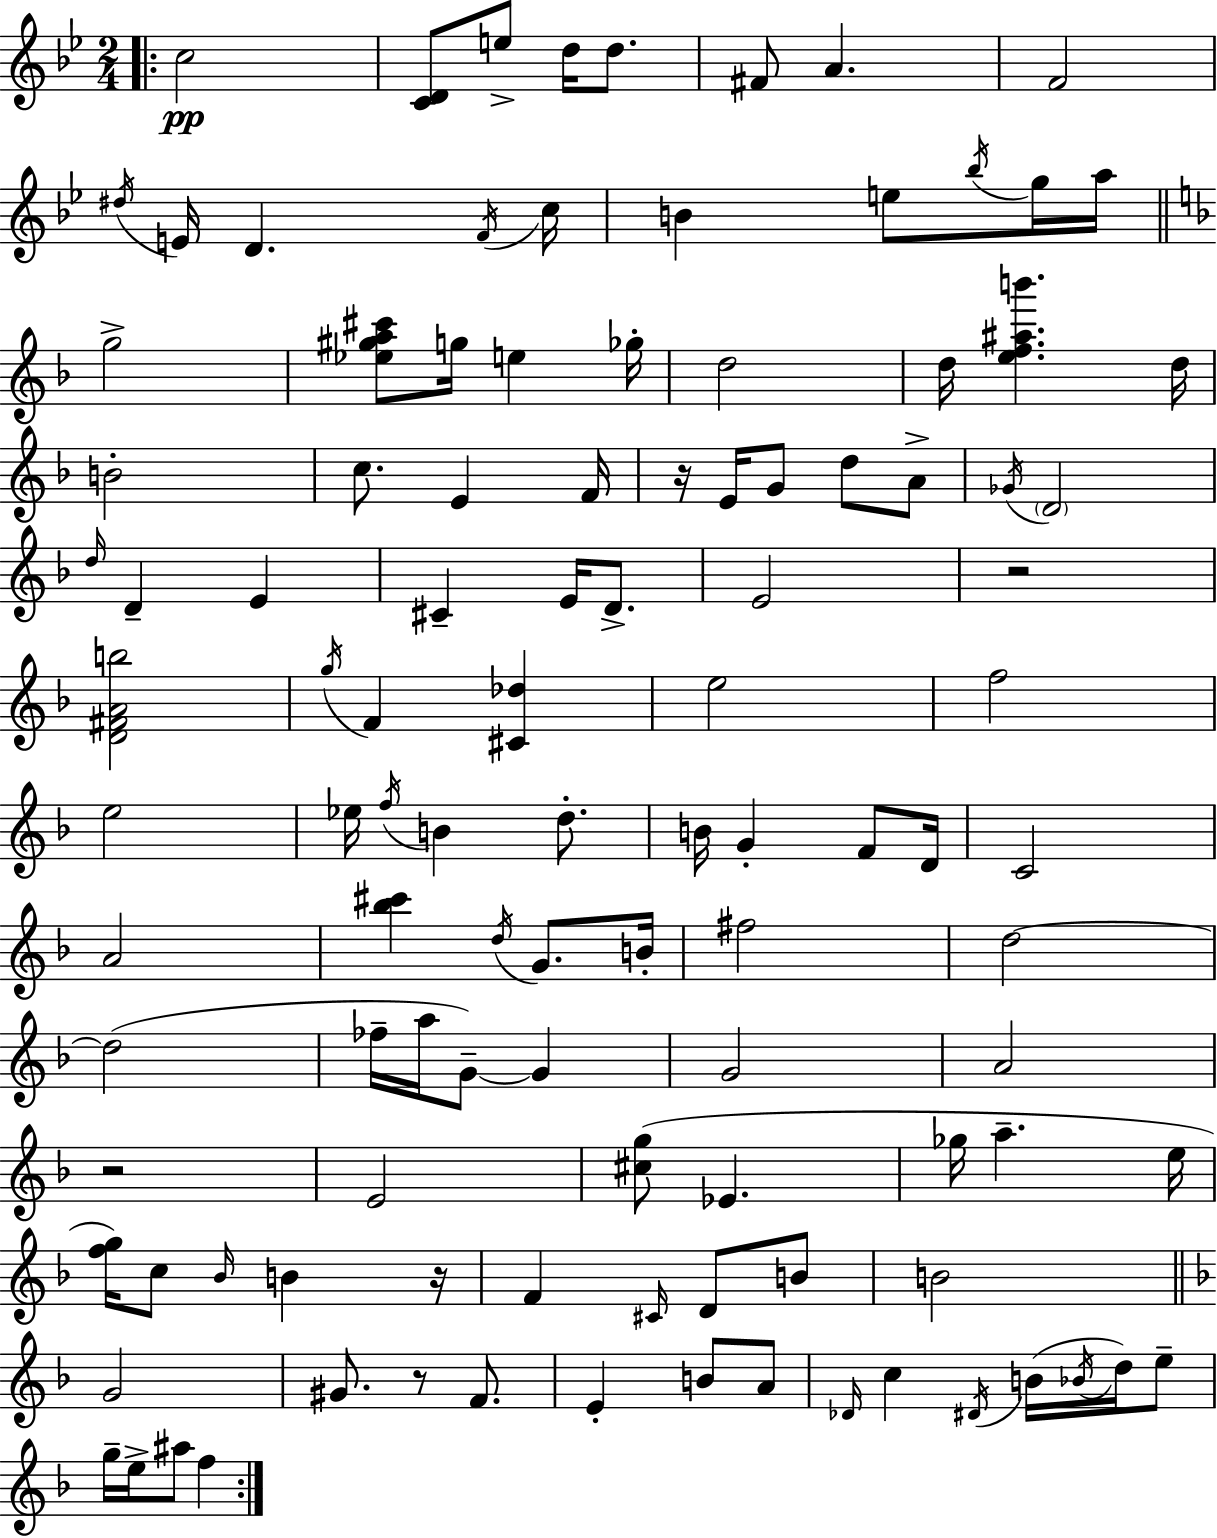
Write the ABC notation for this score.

X:1
T:
M:2/4
L:1/8
K:Bb
|: !pp!c4 | [CD] !accent!=e d/2 d3/2 | ^F A3 | F4 |
{/^d/2} =E/2 =D3 {/F/2} c/2 | =B2 =e {/_b/2} g/2 a/2 ||
K:F
!accent!g4 | [_e^ga^c'] =g/2 =e2 ._g/2 | d4 | d/2 [ef^a=b']3 d/2 |
.=B4 | c3/2 E2 F/2 | z/2 E/2 G d !accent!A | {/_G/2} D4 |
{d/2} !tenuto!D2 E2 | !tenuto!^C2 E/2 !accent!D3/2 | E4 | z4 |
[D^FA=b]4 | {/g/2} F2 [^C_d]2 | e4 | f4 |
e4 | _e/2 {/f/2} =B2 .d3/2 | =B/2 .G2 F D/2 | C4 |
A4 | [b^c']2 {/d/2} G3/2 .=B/2 | ^f4 | d4- |
(d4 | !tenuto!_f/2 a/2 !tenuto!G-) G2 | G4 | A4 |
z4 | E4 | ([^cg] _E3 | _g/2 !tenuto!a3 e/2 |
[fg]/2) c {B/2} =B2 z/2 | F2 {^C/2} D =B | =B4 ||
K:F
G4 | ^G3/2 z F3/2 | .E2 =B A | {_D/2} c2 {/^D/2} (=B/2 {/_B/2} =d/2) !tenuto!e |
!tenuto!g/2 !accent!e/2 ^a f2 :|